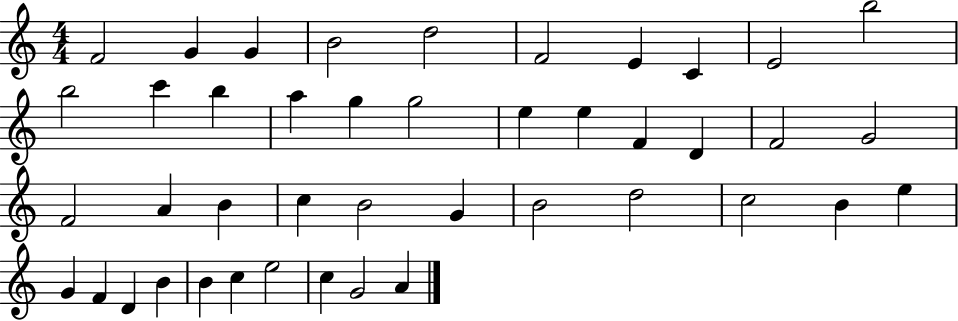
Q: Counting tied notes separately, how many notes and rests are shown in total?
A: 43